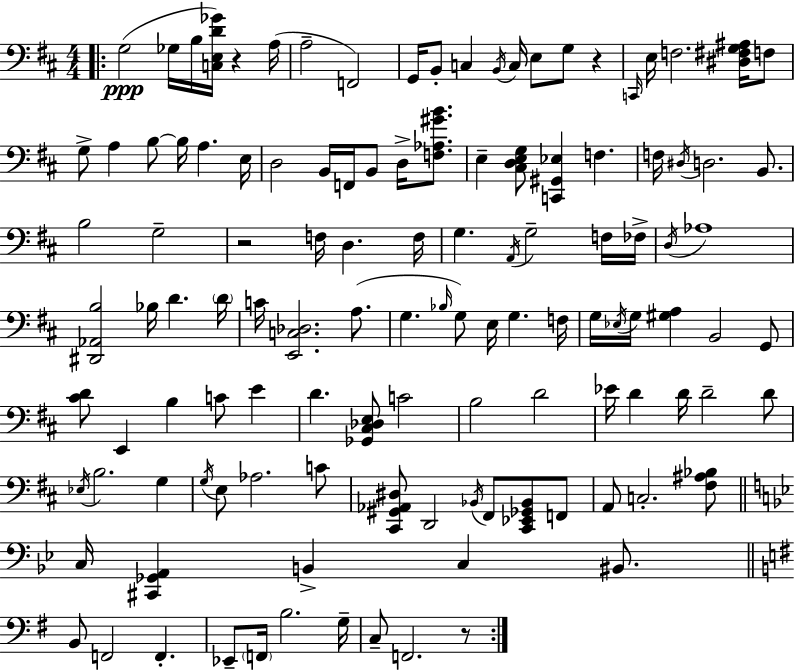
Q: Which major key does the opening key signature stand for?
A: D major